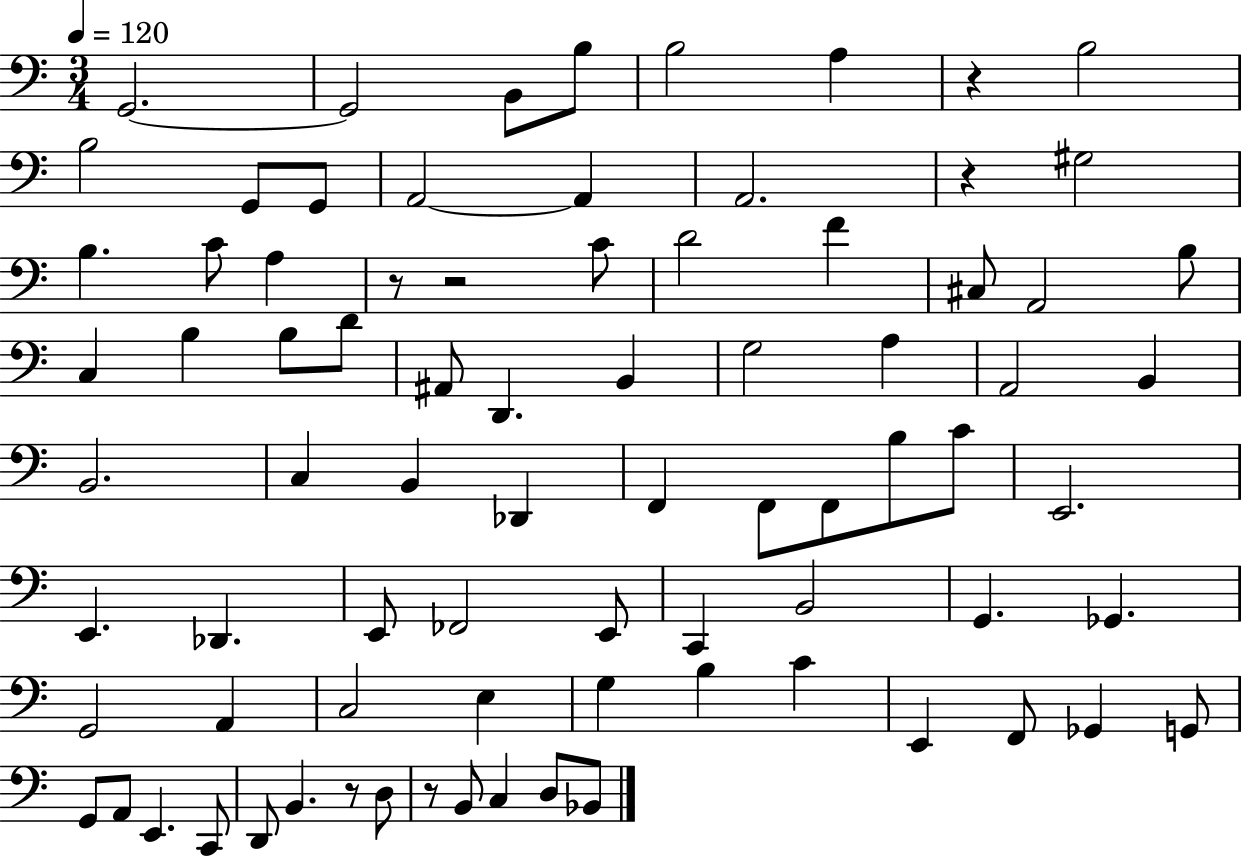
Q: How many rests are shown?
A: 6